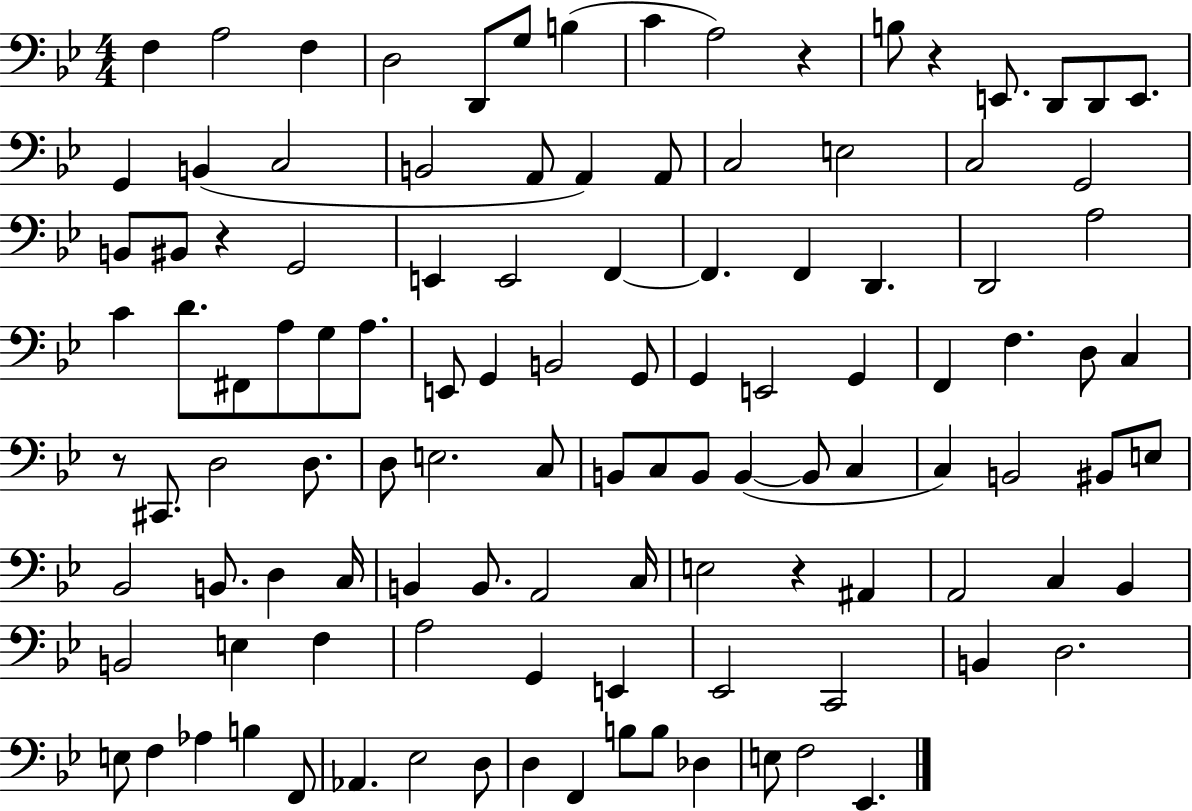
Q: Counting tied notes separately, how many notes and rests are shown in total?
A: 113